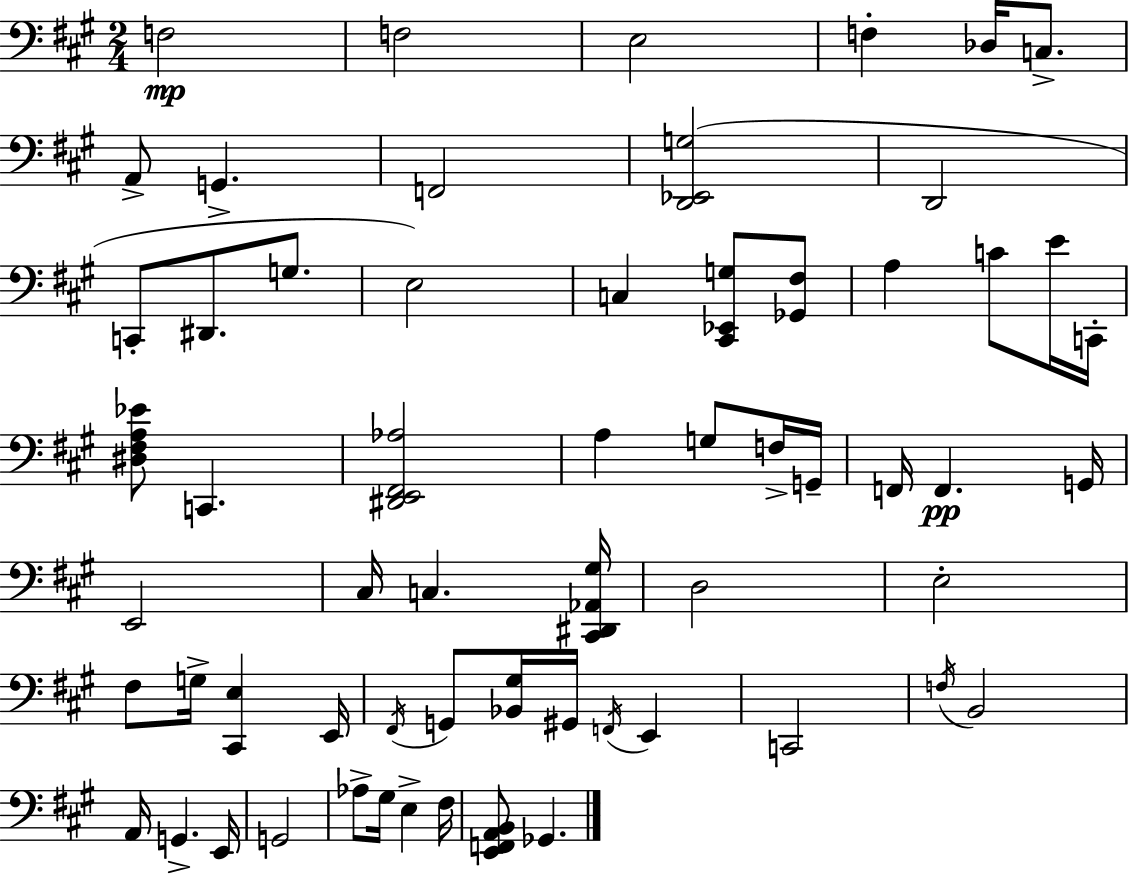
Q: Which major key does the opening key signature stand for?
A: A major